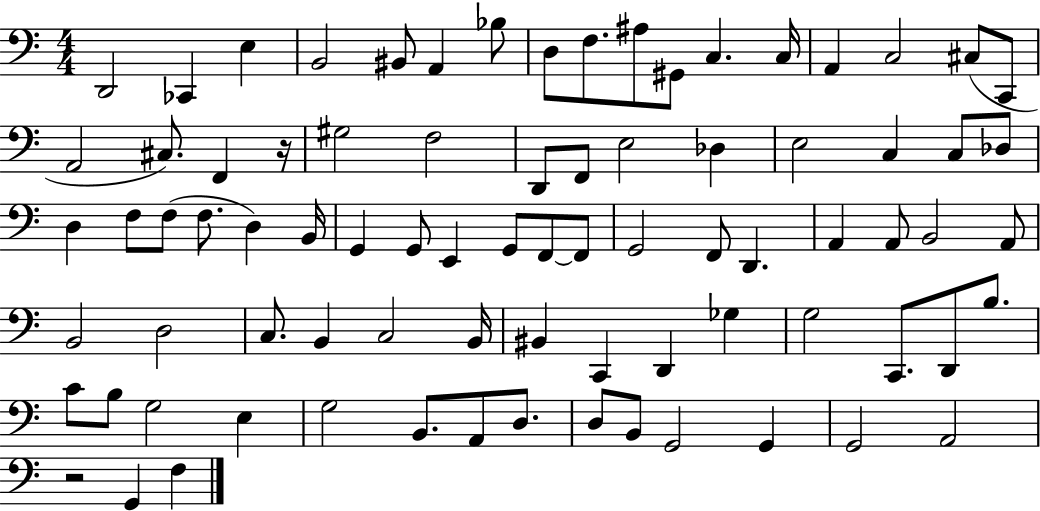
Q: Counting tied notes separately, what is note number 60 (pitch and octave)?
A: G3